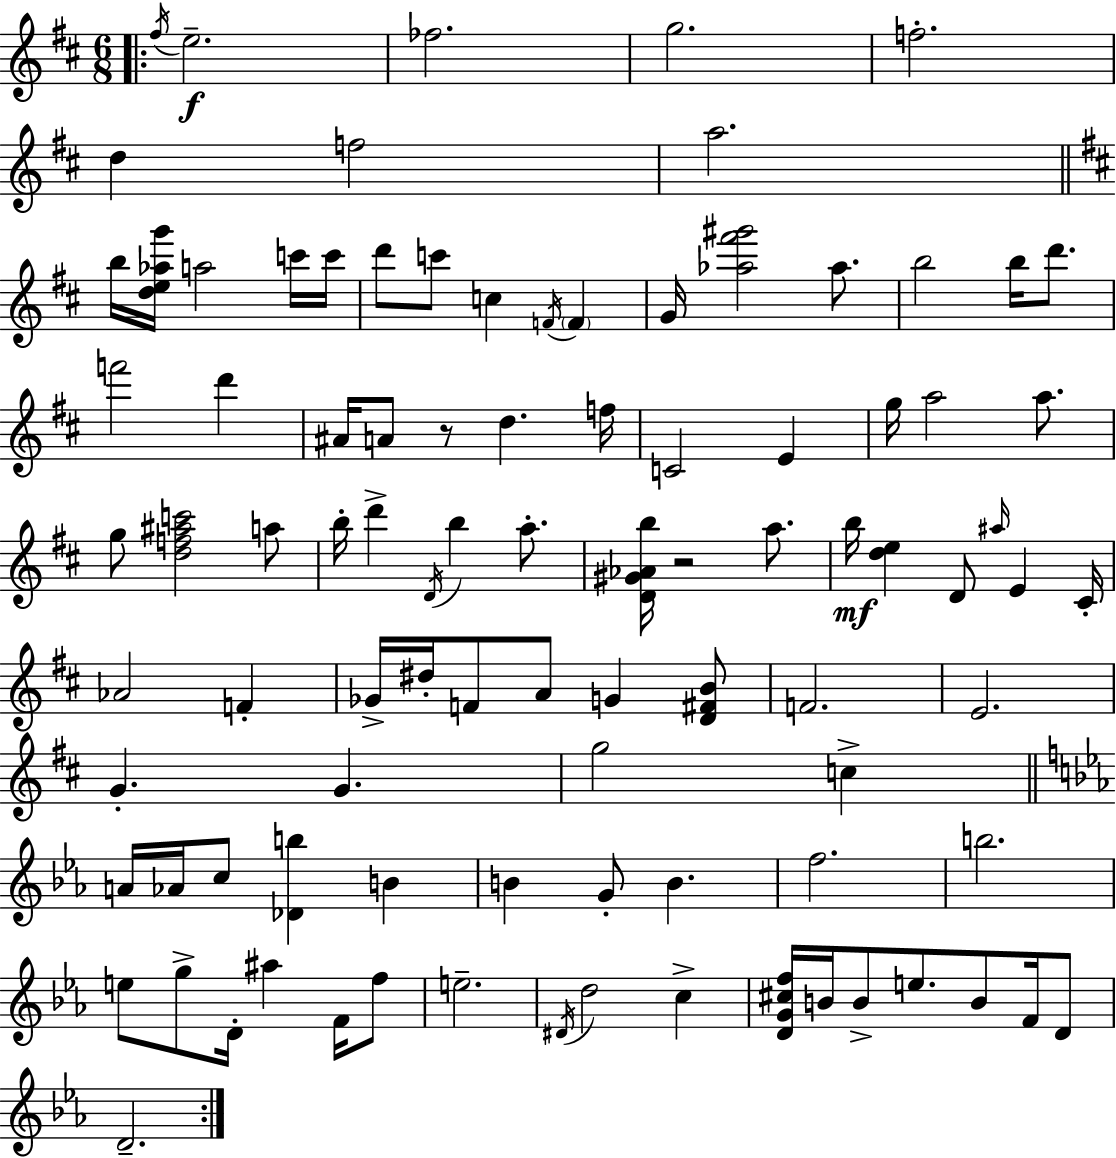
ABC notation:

X:1
T:
M:6/8
L:1/8
K:D
|: {/f/2} !f!!tenuto!e6 | _f6 | g6 | .=f6 |
d2 =f4 | a6 ||
K:Bm
b/2 [de_ag']/2 =a4 =c'/2 =c'/2 | d' =c' =c2 {/=F/2} =F2 | G/2 [_af'^g']4 _a3/2 | b4 b/2 d'3/2 |
=f'4 d'2 | ^A/2 =A z d3 =f/2 | =C4 E2 | g/2 a4 a3/2 |
g [d=f^a=c']4 =a | .b/2 !accent!d'2 {/D/2} b2 .a3/2 | [D^G_Ab]/2 z4 =a3/2 | !mf!b/2 [de]2 D {^a/2} E2 .C/2 |
_A4 .=F2 | !accent!_G/2 .^d/2 =F A =G2 [=D^FB] | =F6 | E6 |
.G3 G3 | g4 !accent!=c2 ||
K:Cm
=A/2 _A/2 c [_D=b]2 =B2 | =B2 .G =B3 | f6 | =b6 |
=e !accent!g .D/2 ^a2 F/2 f | !tenuto!=e6 | {/^D/2} =d4 !accent!c2 | [DG^cf]/2 =B/2 !accent!=B =e3/2 =B F/2 D |
!tenuto!D6 :|